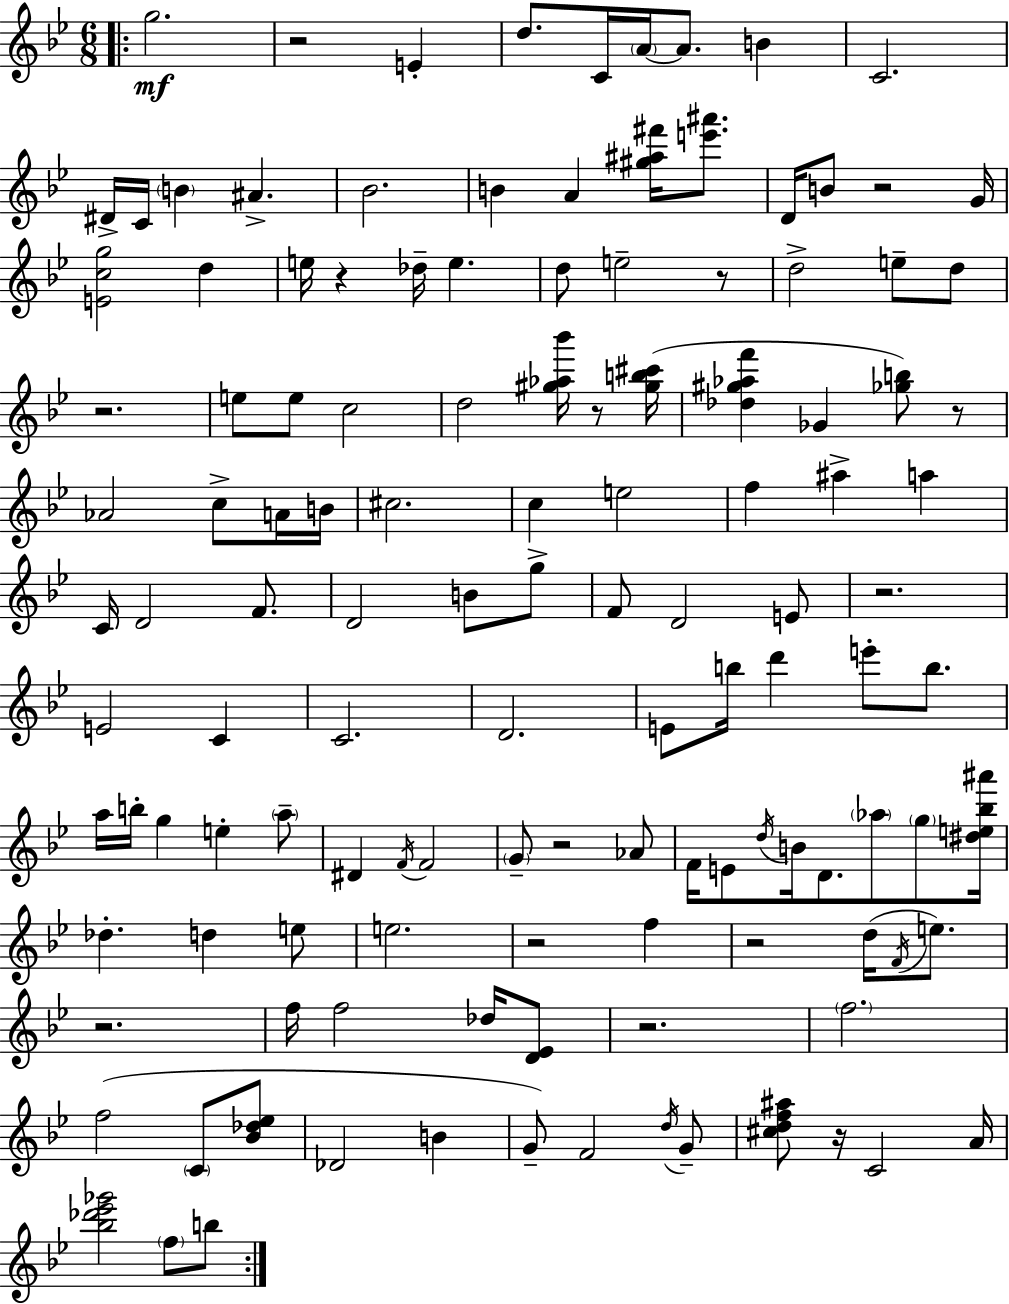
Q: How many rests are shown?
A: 14